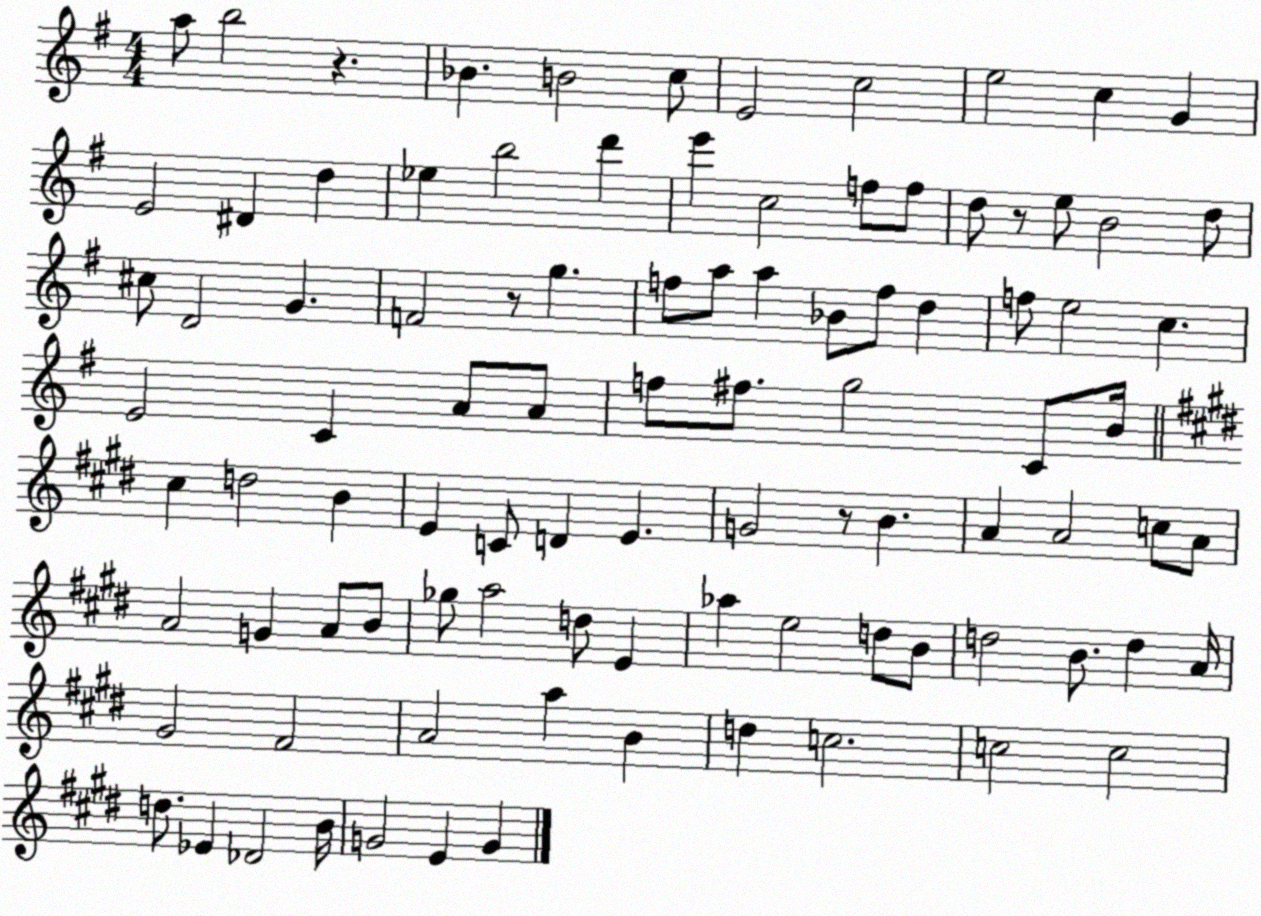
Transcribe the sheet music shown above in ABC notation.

X:1
T:
M:4/4
L:1/8
K:G
a b4 z3 | _B3 =B4 c | E4 c4 | e4 c2 G2 |
E4 ^D2 =d2 | _e2 b4 d'2 | e'2 c4 =f =f | d z e B4 d |
^c D4 G3 | =F4 z g3 | =f a a2 _B =f d2 | =f e4 c3 |
E4 C2 A A | =f ^f3/2 g4 C B/2 ||
K:E
c2 =d4 B2 | E2 =C =D2 E3 | =G4 z B3 | A2 A4 =c A |
A4 =G2 A B | _g a4 =d E2 | _a2 e4 =d B | =d4 B3/2 =d2 A/2 |
G4 F4 | A4 a2 B2 | =d2 =c6 | =c4 =c4 |
=d3/2 _E2 _D4 B/2 | =G4 E2 =G2 |]